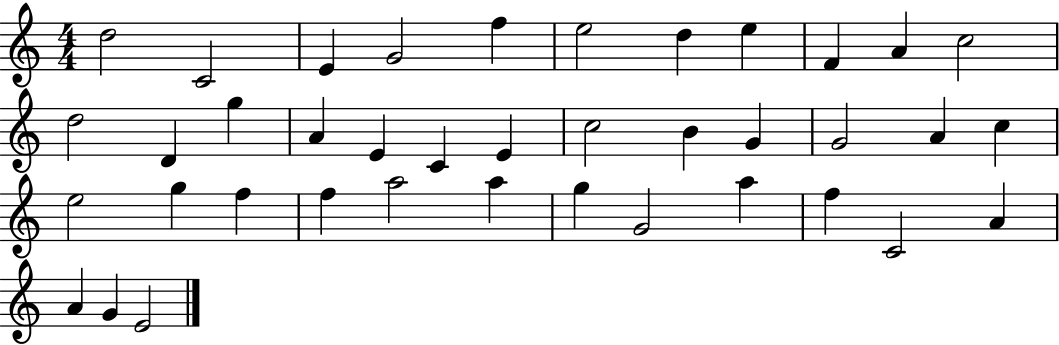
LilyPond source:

{
  \clef treble
  \numericTimeSignature
  \time 4/4
  \key c \major
  d''2 c'2 | e'4 g'2 f''4 | e''2 d''4 e''4 | f'4 a'4 c''2 | \break d''2 d'4 g''4 | a'4 e'4 c'4 e'4 | c''2 b'4 g'4 | g'2 a'4 c''4 | \break e''2 g''4 f''4 | f''4 a''2 a''4 | g''4 g'2 a''4 | f''4 c'2 a'4 | \break a'4 g'4 e'2 | \bar "|."
}